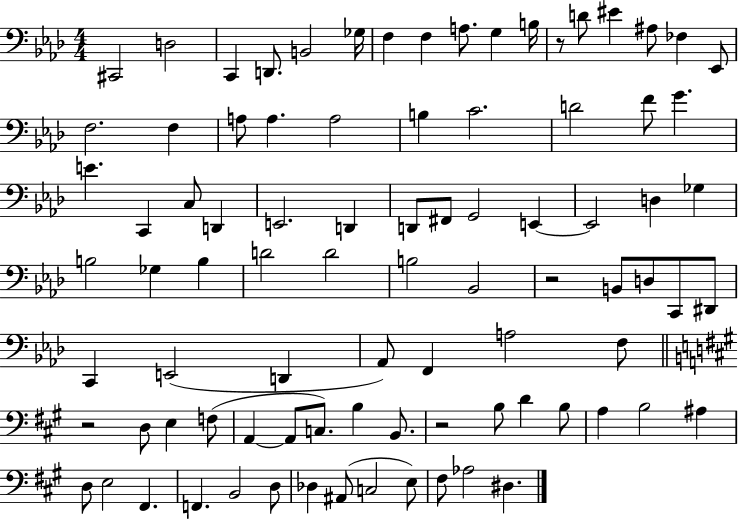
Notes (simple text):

C#2/h D3/h C2/q D2/e. B2/h Gb3/s F3/q F3/q A3/e. G3/q B3/s R/e D4/e E#4/q A#3/e Fb3/q Eb2/e F3/h. F3/q A3/e A3/q. A3/h B3/q C4/h. D4/h F4/e G4/q. E4/q. C2/q C3/e D2/q E2/h. D2/q D2/e F#2/e G2/h E2/q E2/h D3/q Gb3/q B3/h Gb3/q B3/q D4/h D4/h B3/h Bb2/h R/h B2/e D3/e C2/e D#2/e C2/q E2/h D2/q Ab2/e F2/q A3/h F3/e R/h D3/e E3/q F3/e A2/q A2/e C3/e. B3/q B2/e. R/h B3/e D4/q B3/e A3/q B3/h A#3/q D3/e E3/h F#2/q. F2/q. B2/h D3/e Db3/q A#2/e C3/h E3/e F#3/e Ab3/h D#3/q.